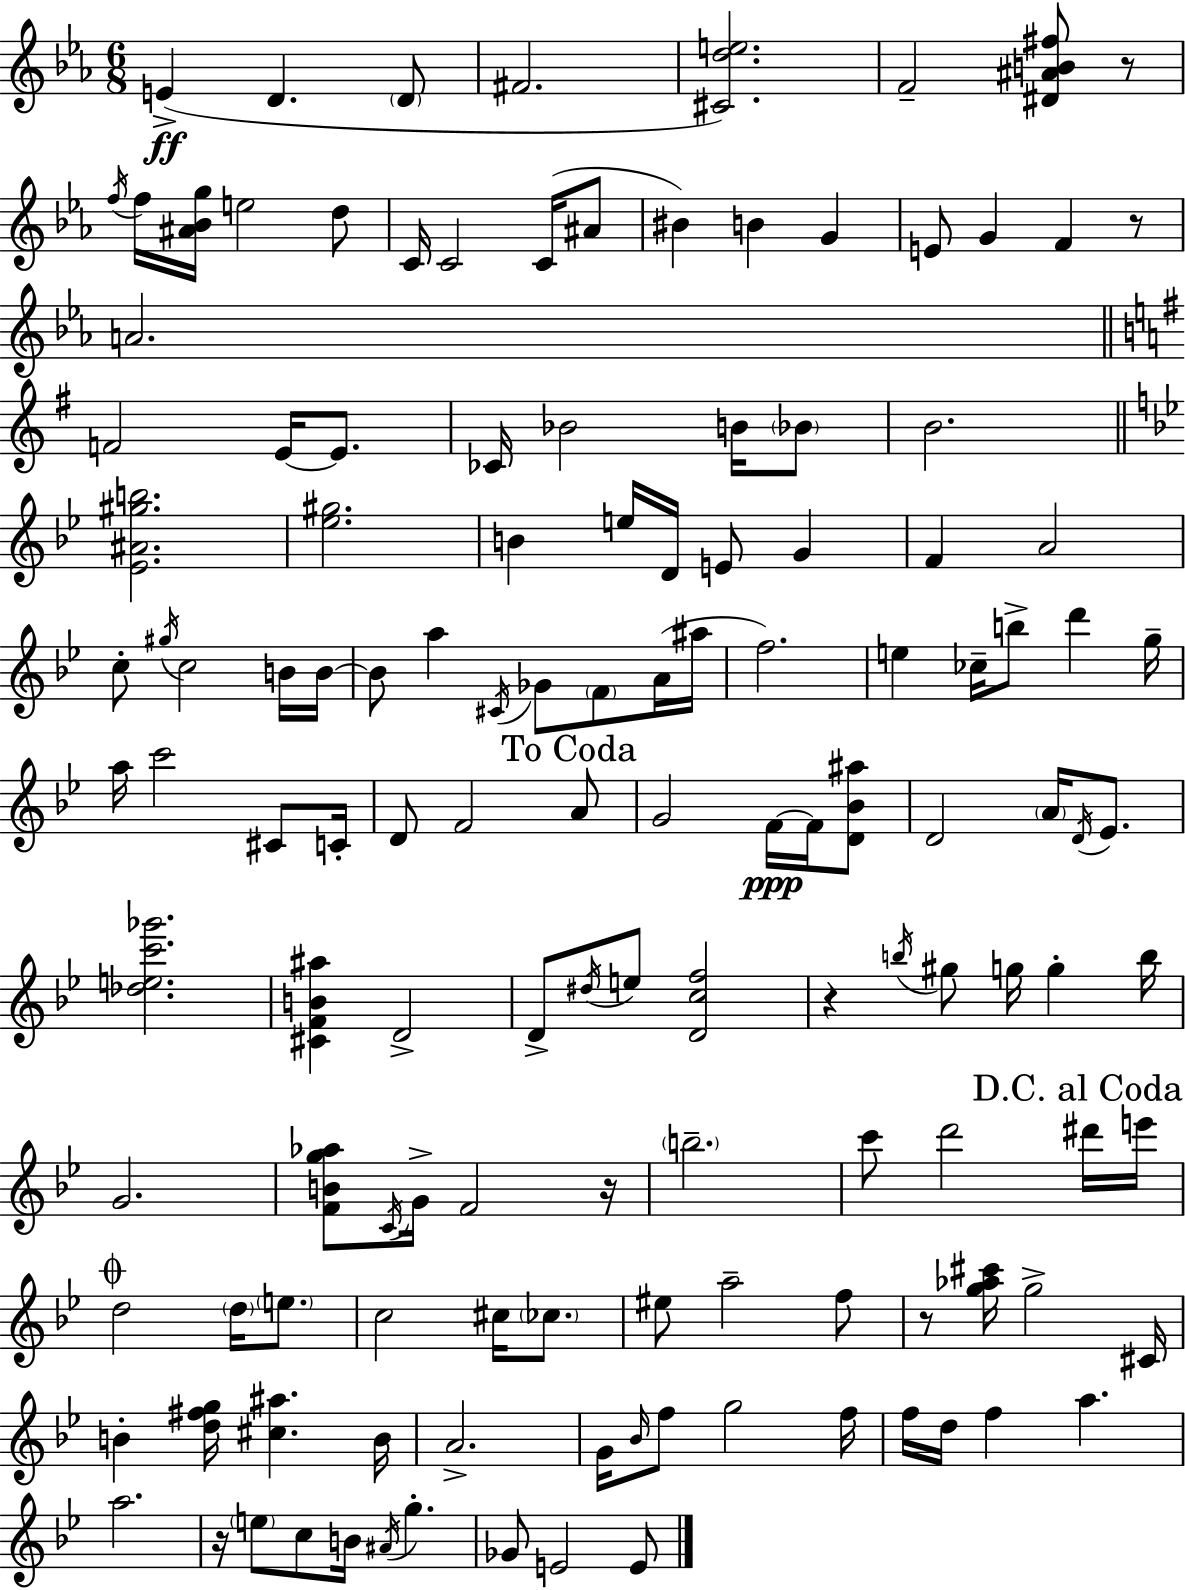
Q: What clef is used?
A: treble